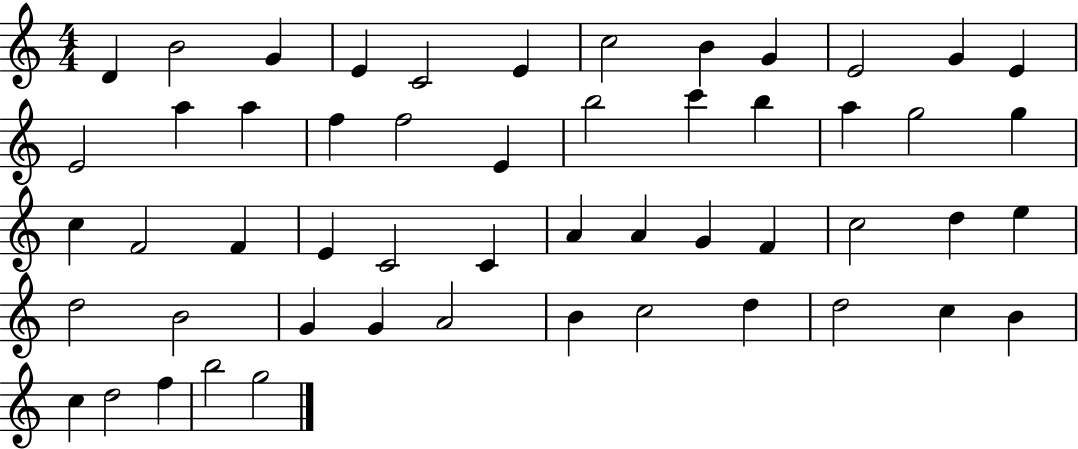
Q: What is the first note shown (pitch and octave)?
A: D4